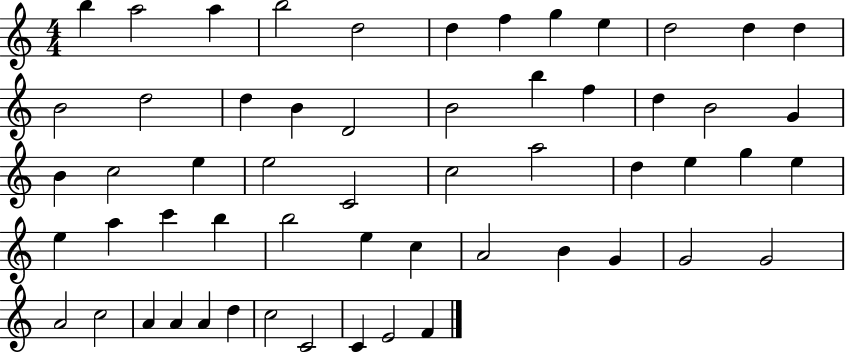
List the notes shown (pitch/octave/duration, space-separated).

B5/q A5/h A5/q B5/h D5/h D5/q F5/q G5/q E5/q D5/h D5/q D5/q B4/h D5/h D5/q B4/q D4/h B4/h B5/q F5/q D5/q B4/h G4/q B4/q C5/h E5/q E5/h C4/h C5/h A5/h D5/q E5/q G5/q E5/q E5/q A5/q C6/q B5/q B5/h E5/q C5/q A4/h B4/q G4/q G4/h G4/h A4/h C5/h A4/q A4/q A4/q D5/q C5/h C4/h C4/q E4/h F4/q